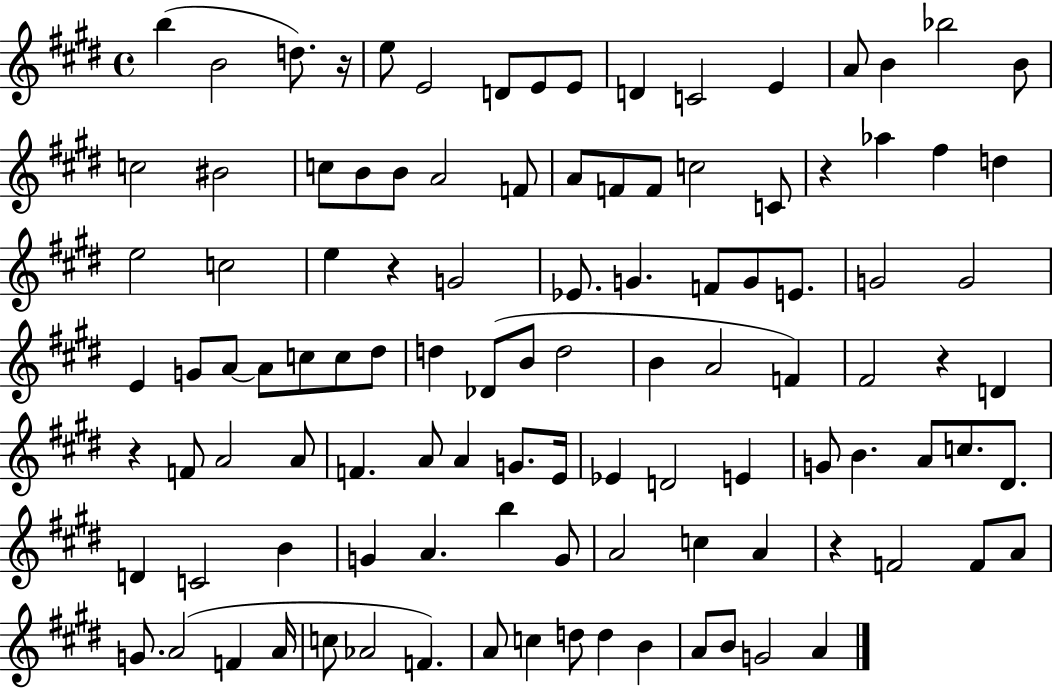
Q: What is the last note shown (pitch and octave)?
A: A4